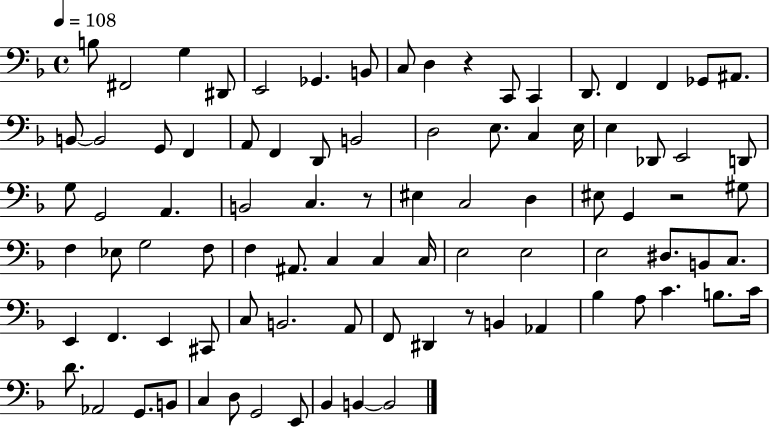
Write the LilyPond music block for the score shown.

{
  \clef bass
  \time 4/4
  \defaultTimeSignature
  \key f \major
  \tempo 4 = 108
  b8 fis,2 g4 dis,8 | e,2 ges,4. b,8 | c8 d4 r4 c,8 c,4 | d,8. f,4 f,4 ges,8 ais,8. | \break b,8~ b,2 g,8 f,4 | a,8 f,4 d,8 b,2 | d2 e8. c4 e16 | e4 des,8 e,2 d,8 | \break g8 g,2 a,4. | b,2 c4. r8 | eis4 c2 d4 | eis8 g,4 r2 gis8 | \break f4 ees8 g2 f8 | f4 ais,8. c4 c4 c16 | e2 e2 | e2 dis8. b,8 c8. | \break e,4 f,4. e,4 cis,8 | c8 b,2. a,8 | f,8 dis,4 r8 b,4 aes,4 | bes4 a8 c'4. b8. c'16 | \break d'8. aes,2 g,8. b,8 | c4 d8 g,2 e,8 | bes,4 b,4~ b,2 | \bar "|."
}